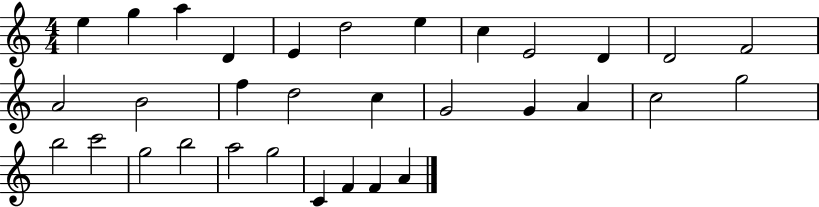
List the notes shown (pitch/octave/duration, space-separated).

E5/q G5/q A5/q D4/q E4/q D5/h E5/q C5/q E4/h D4/q D4/h F4/h A4/h B4/h F5/q D5/h C5/q G4/h G4/q A4/q C5/h G5/h B5/h C6/h G5/h B5/h A5/h G5/h C4/q F4/q F4/q A4/q